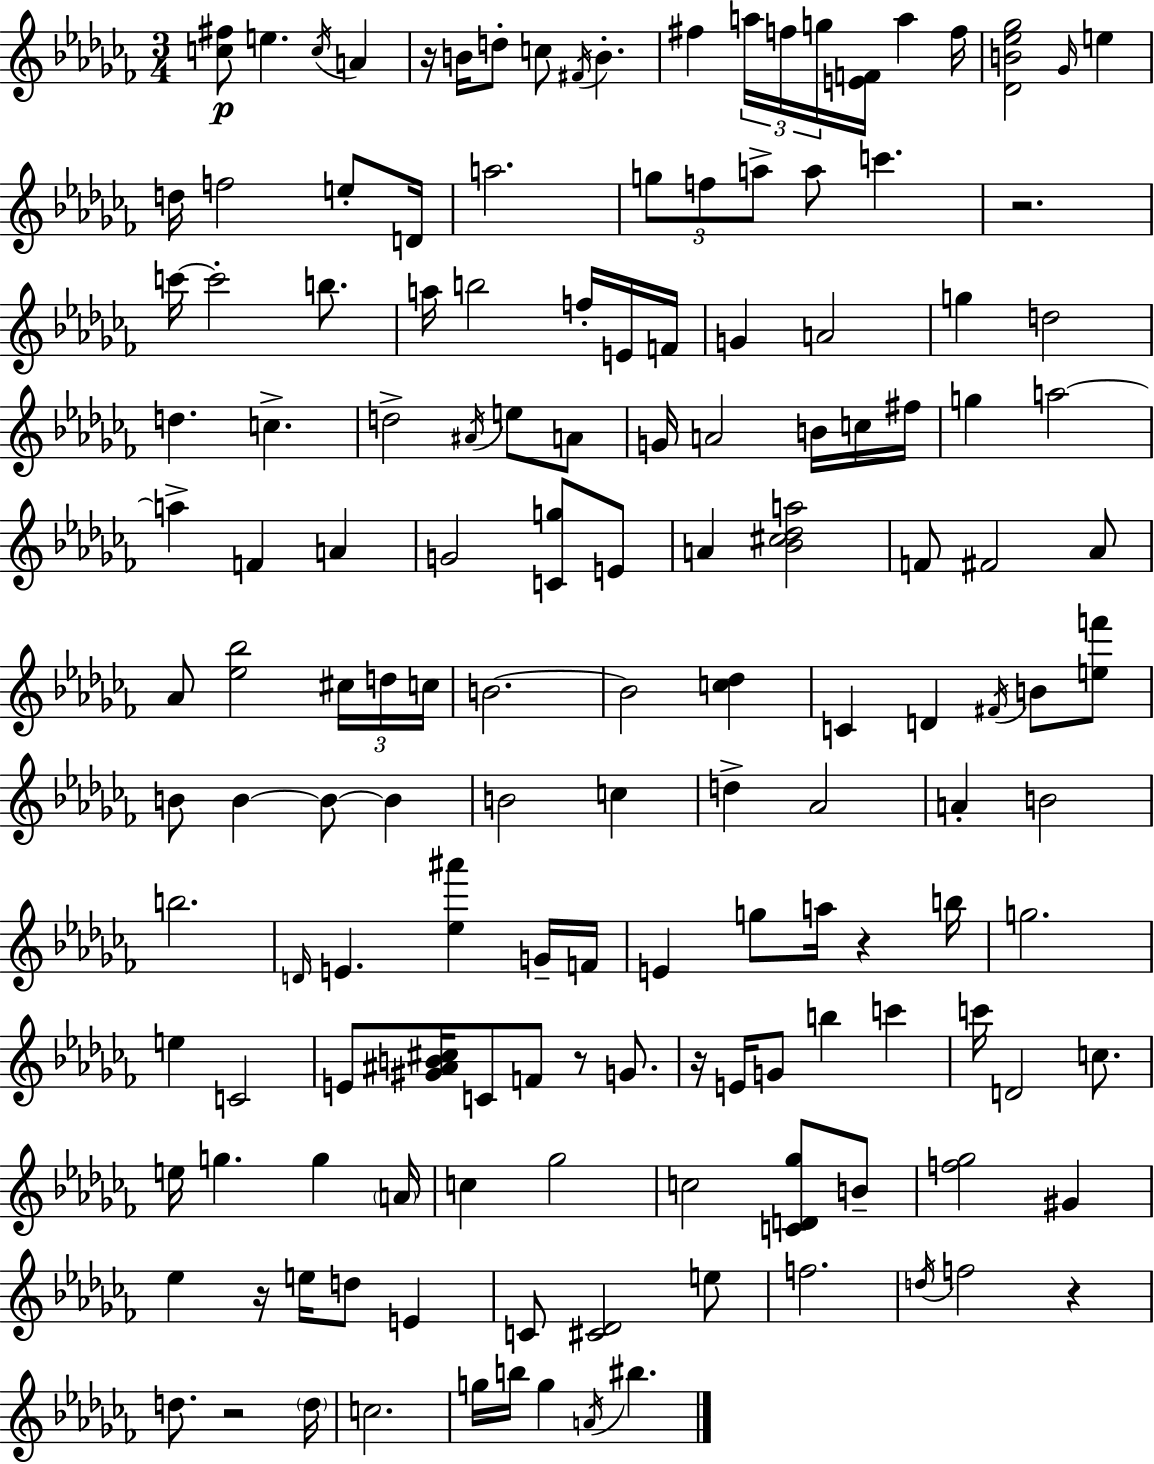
{
  \clef treble
  \numericTimeSignature
  \time 3/4
  \key aes \minor
  <c'' fis''>8\p e''4. \acciaccatura { c''16 } a'4 | r16 b'16 d''8-. c''8 \acciaccatura { fis'16 } b'4.-. | fis''4 \tuplet 3/2 { a''16 f''16 g''16 } <e' f'>16 a''4 f''16 | <des' b' ees'' ges''>2 \grace { ges'16 } e''4 | \break d''16 f''2 e''8-. d'16 | a''2. | \tuplet 3/2 { g''8 f''8 a''8-> } a''8 c'''4. | r2. | \break c'''16~ c'''2-. b''8. | a''16 b''2 f''16-. e'16 f'16 | g'4 a'2 | g''4 d''2 | \break d''4. c''4.-> | d''2-> \acciaccatura { ais'16 } e''8 a'8 | g'16 a'2 b'16 c''16 fis''16 | g''4 a''2~ | \break a''4-> f'4 a'4 | g'2 <c' g''>8 e'8 | a'4 <bes' cis'' des'' a''>2 | f'8 fis'2 aes'8 | \break aes'8 <ees'' bes''>2 \tuplet 3/2 { cis''16 d''16 c''16 } | b'2.~ | b'2 <c'' des''>4 | c'4 d'4 \acciaccatura { fis'16 } b'8 <e'' f'''>8 | \break b'8 b'4~ b'8~ b'4 | b'2 c''4 | d''4-> aes'2 | a'4-. b'2 | \break b''2. | \grace { d'16 } e'4. <ees'' ais'''>4 g'16-- f'16 | e'4 g''8 a''16 r4 b''16 | g''2. | \break e''4 c'2 | e'8 <gis' ais' b' cis''>16 c'8 f'8 r8 g'8. | r16 e'16 g'8 b''4 c'''4 | c'''16 d'2 c''8. | \break e''16 g''4. g''4 \parenthesize a'16 | c''4 ges''2 | c''2 <c' d' ges''>8 b'8-- | <f'' ges''>2 gis'4 | \break ees''4 r16 e''16 d''8 e'4 | c'8 <cis' des'>2 e''8 | f''2. | \acciaccatura { d''16 } f''2 r4 | \break d''8. r2 \parenthesize d''16 | c''2. | g''16 b''16 g''4 \acciaccatura { a'16 } bis''4. | \bar "|."
}